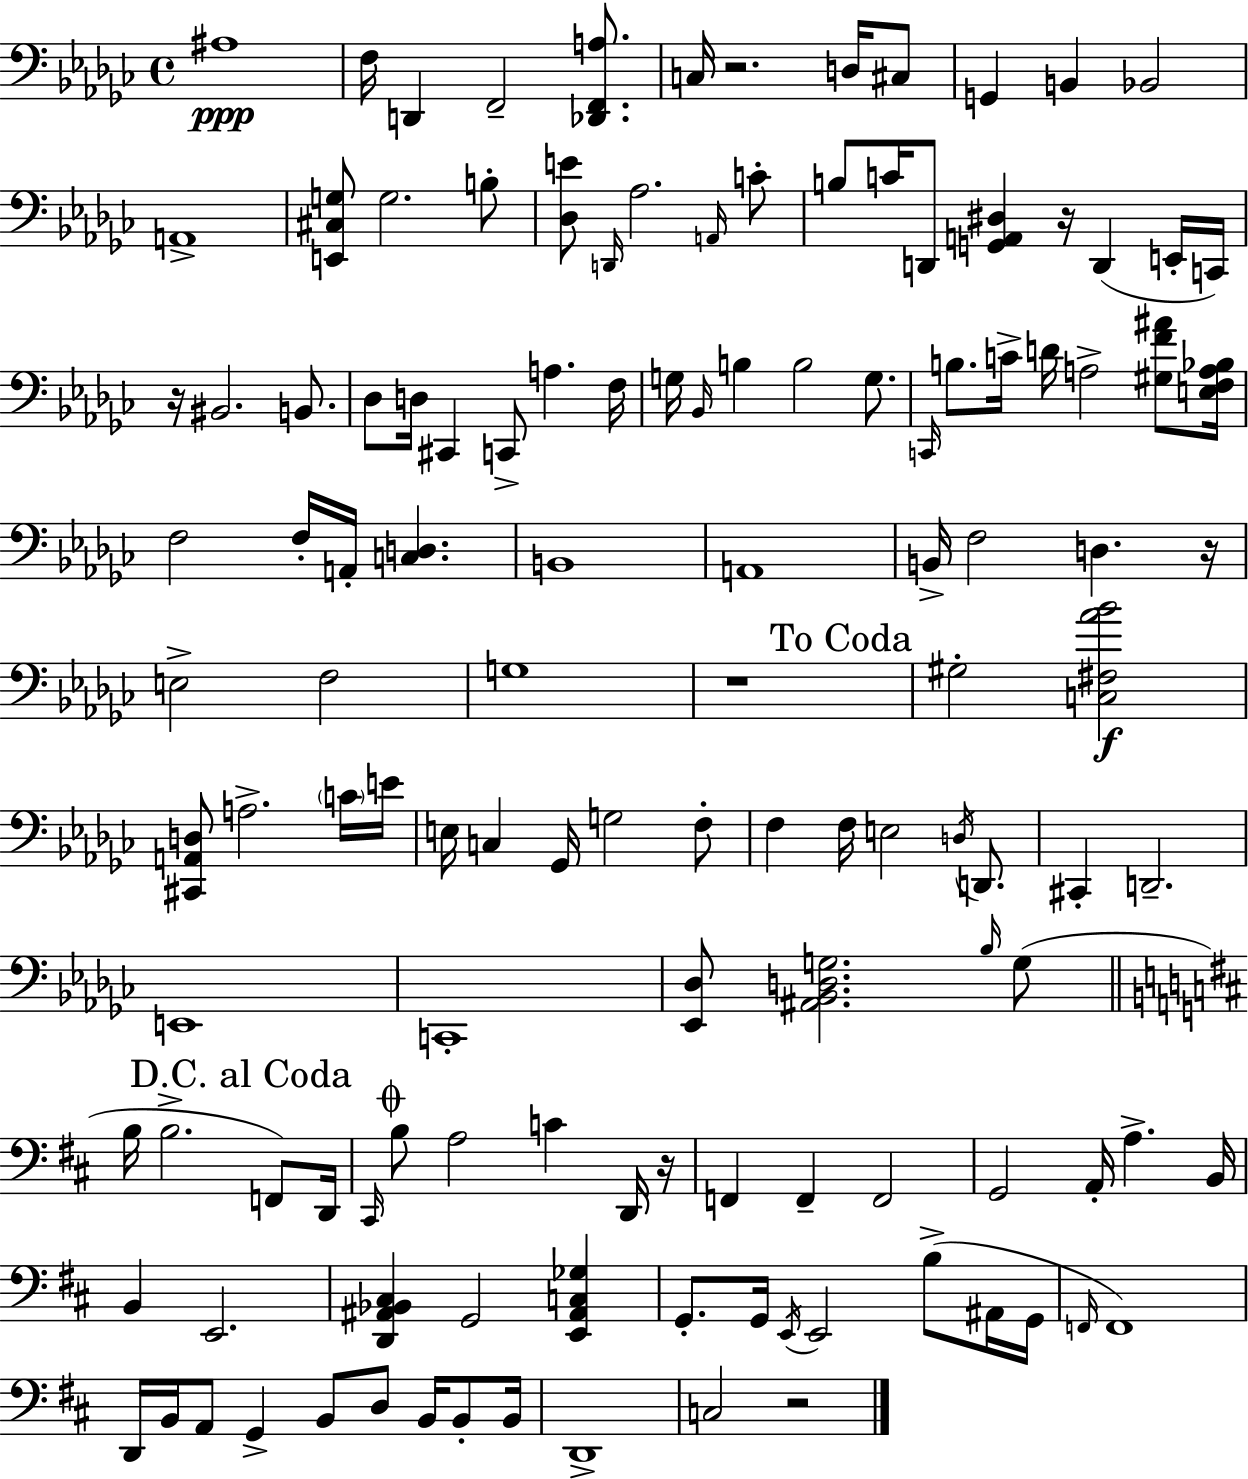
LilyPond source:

{
  \clef bass
  \time 4/4
  \defaultTimeSignature
  \key ees \minor
  ais1\ppp | f16 d,4 f,2-- <des, f, a>8. | c16 r2. d16 cis8 | g,4 b,4 bes,2 | \break a,1-> | <e, cis g>8 g2. b8-. | <des e'>8 \grace { d,16 } aes2. \grace { a,16 } c'8-. | b8 c'16 d,8 <g, a, dis>4 r16 d,4( e,16-. c,16) | \break r16 bis,2. b,8. | des8 d16 cis,4 c,8-> a4. f16 | g16 \grace { bes,16 } b4 b2 g8. | \grace { c,16 } b8. c'16-> d'16 a2-> <gis f' ais'>8 <e f a bes>16 | \break f2 f16-. a,16-. <c d>4. | b,1 | a,1 | b,16-> f2 d4. r16 | \break e2-> f2 | g1 | r1 | \once \override Score.RehearsalMark.break-visibility = #begin-of-line-invisible \once \override Score.RehearsalMark.self-alignment-X = #RIGHT \mark "To Coda" gis2-. <c fis aes' bes'>2\f | \break <cis, a, d>8 a2.-> \parenthesize c'16 e'16 | e16 c4 ges,16 g2 f8-. | f4 f16 e2 \acciaccatura { d16 } d,8. | cis,4-. d,2.-- | \break e,1 | c,1-. | <ees, des>8 <ais, bes, d g>2. \grace { bes16 }( g8 | \bar "||" \break \key d \major b16 b2.-> f,8) d,16 | \once \override Score.RehearsalMark.break-visibility = #begin-of-line-invisible \once \override Score.RehearsalMark.self-alignment-X = #RIGHT \mark "D.C. al Coda" \grace { cis,16 } <>^\markup { \musicglyph "scripts.coda" } b8 a2 c'4 d,16 r16 | f,4 f,4-- f,2 | g,2 a,16-. a4.-> b,16 | \break b,4 e,2. | <d, ais, bes, cis>4 g,2 <e, ais, c ges>4 | g,8.-. g,16 \acciaccatura { e,16 } e,2 b8->( ais,16 g,16 | \grace { f,16 } f,1) | \break d,16 b,16 a,8 g,4-> b,8 d8 b,16 b,8-. b,16 | d,1-> | c2 r2 | \bar "|."
}